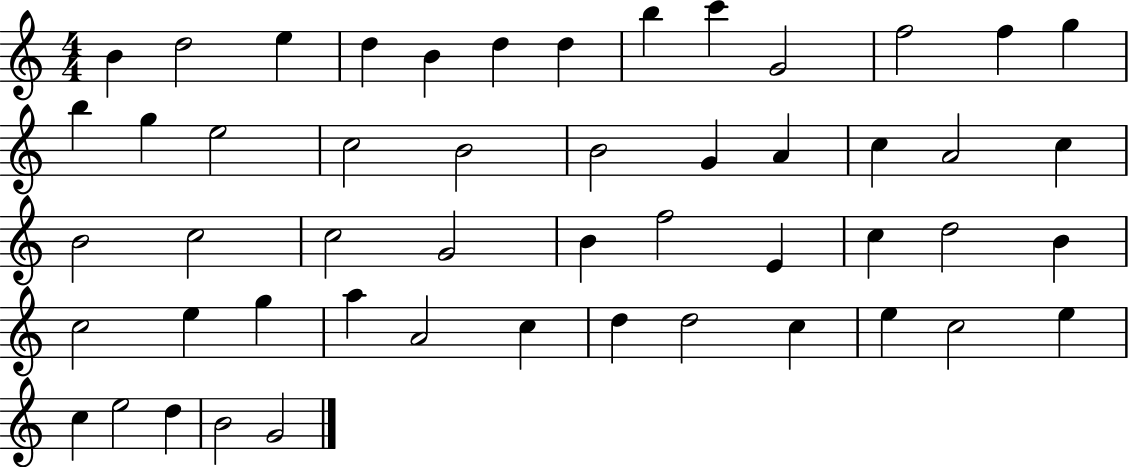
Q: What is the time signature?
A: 4/4